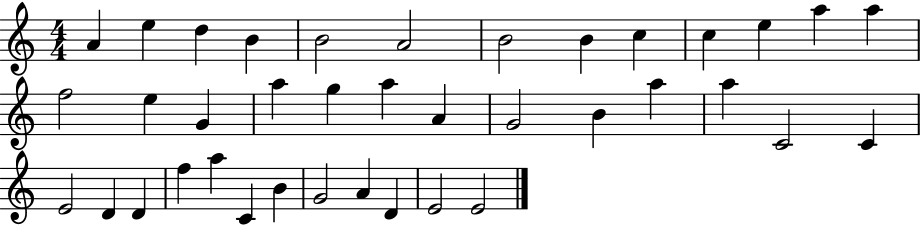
X:1
T:
M:4/4
L:1/8
K:C
A2 e2 d2 B2 | B4 A4 | B4 B2 c2 | c2 e2 a2 a2 |
f4 e2 G2 | a2 g2 a2 A2 | G4 B2 a2 | a2 C4 C2 |
E4 D2 D2 | f2 a2 C2 B2 | G4 A2 D2 | E4 E4 |]